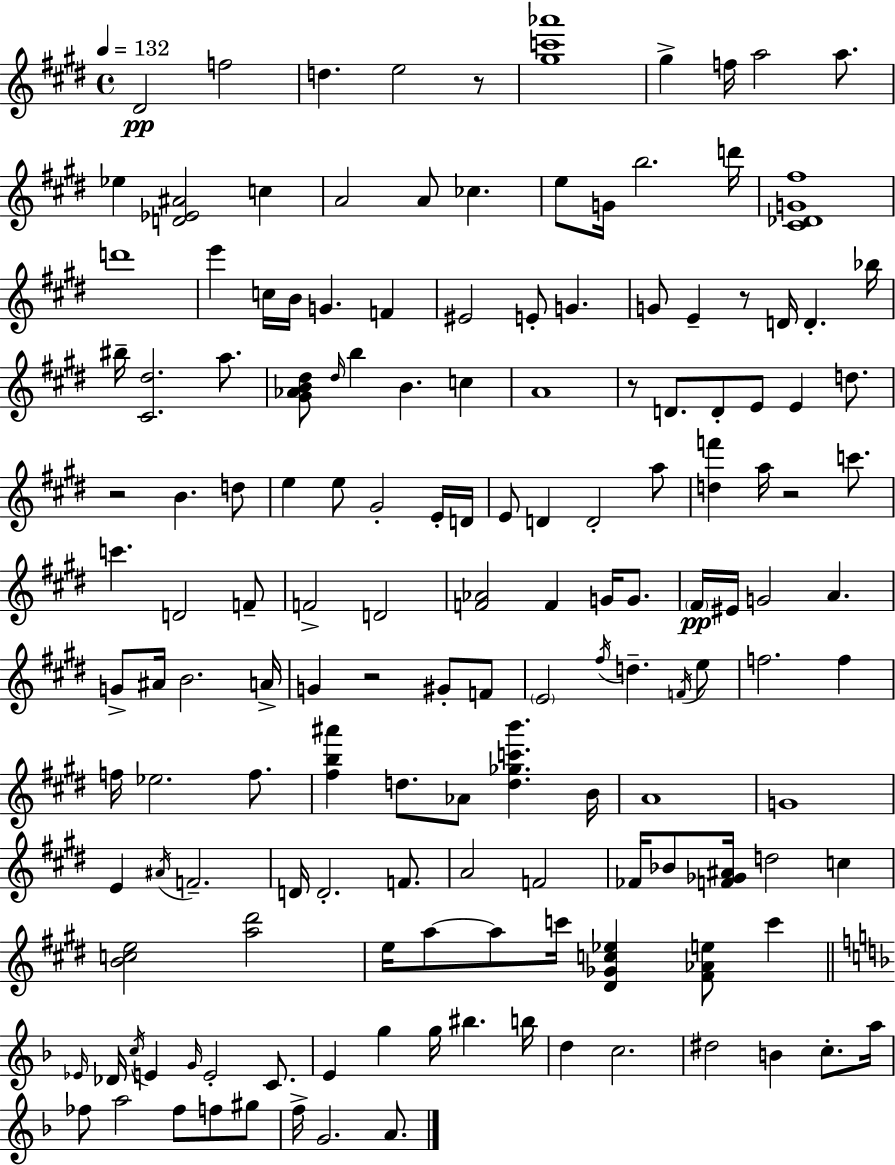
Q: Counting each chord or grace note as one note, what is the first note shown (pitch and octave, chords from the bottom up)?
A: D#4